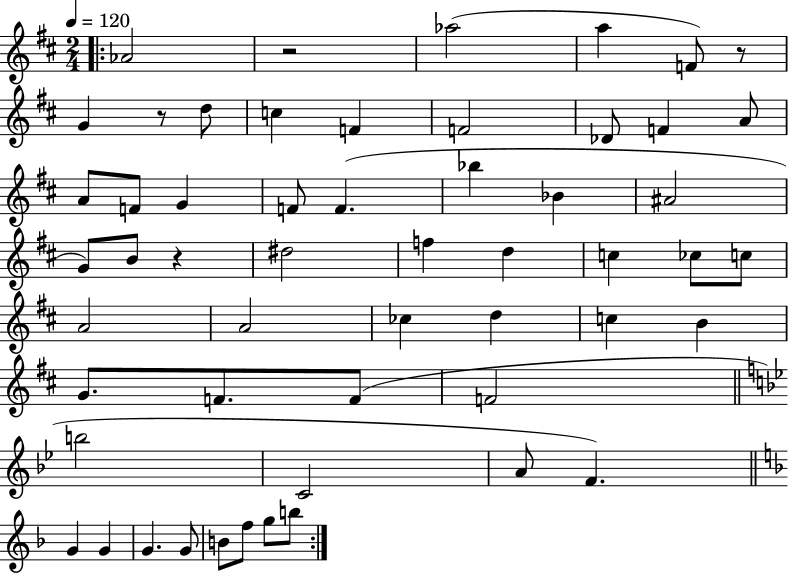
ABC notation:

X:1
T:
M:2/4
L:1/8
Q:1/4=120
K:D
|: _A4 | z4 | (_a4 | a2 =F) z |
G2 z d | =c2 =F2 | =F4 | _D =F2 A |
A =F G2 | =F (=F3 | _b2 _B2 | ^A4 |
G) B z2 | ^d4 | =f2 d2 | =c2 _c =c |
A4 | A4 | _c2 d2 | =c2 B2 |
G3/2 =F3/2 (=F | =F4 ||
K:Bb
=b4 | C4 | A F3) ||
K:F
G2 G2 | G3 G | =B f g =b :|